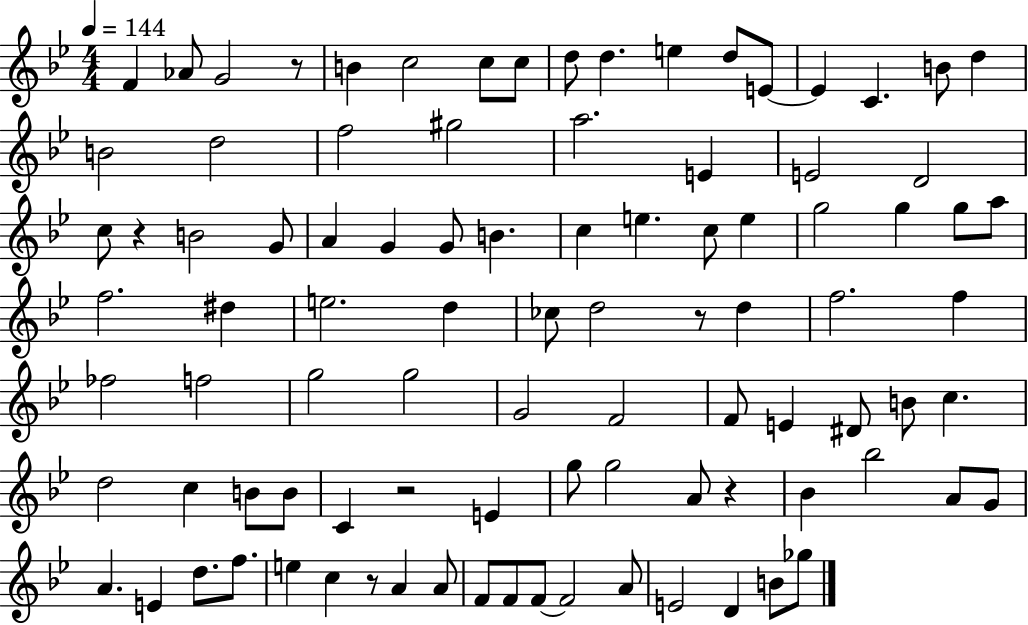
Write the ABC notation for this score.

X:1
T:
M:4/4
L:1/8
Q:1/4=144
K:Bb
F2 _A G4 z | =B2 c4 c c | d d3 =e2 d =E- | =E2 C3 =B d2 |
=B4 d4 | f4 ^g4 | a6 =E2 | =E4 D4 |
c z2 =B4 G | A2 G2 G =B3 | c2 =e3 c =e2 | g4 g2 g a |
f6 ^d2 | =e6 d2 | _c d4 z d2 | f6 f2 |
_f4 =f4 | g4 g4 | G4 F4 | F =E2 ^D =B c3 |
d4 c2 =B =B | C2 z4 =E2 | g g4 A z2 | B2 b4 A G |
A3 =E2 d3/2 f3/2 | =e2 c2 z A2 A | F F F- F4 A | =E4 D2 =B _g |]